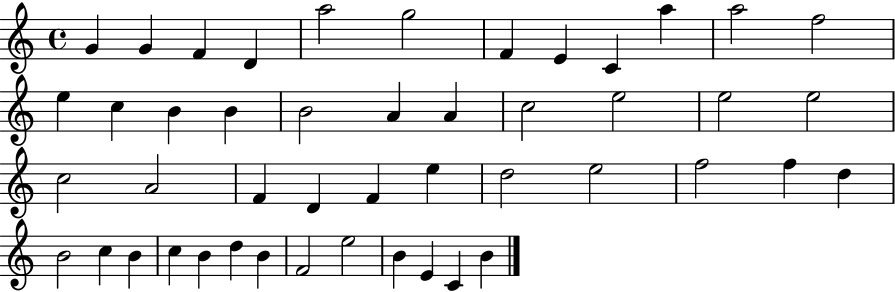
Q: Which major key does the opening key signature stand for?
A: C major